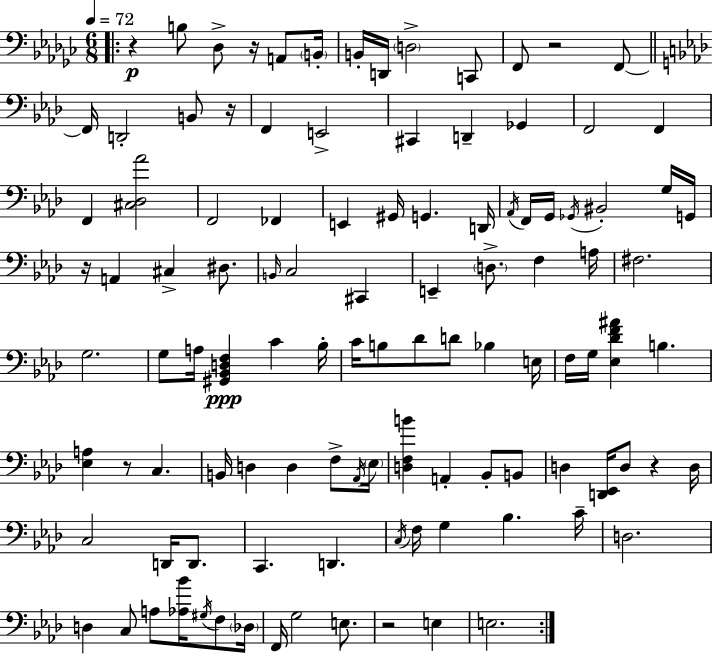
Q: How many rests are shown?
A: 8